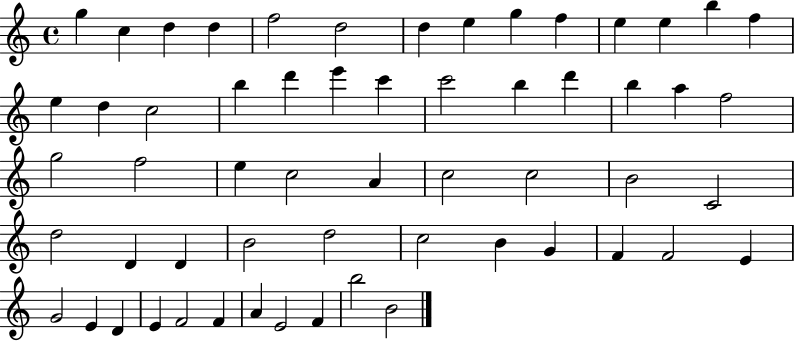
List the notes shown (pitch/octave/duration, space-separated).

G5/q C5/q D5/q D5/q F5/h D5/h D5/q E5/q G5/q F5/q E5/q E5/q B5/q F5/q E5/q D5/q C5/h B5/q D6/q E6/q C6/q C6/h B5/q D6/q B5/q A5/q F5/h G5/h F5/h E5/q C5/h A4/q C5/h C5/h B4/h C4/h D5/h D4/q D4/q B4/h D5/h C5/h B4/q G4/q F4/q F4/h E4/q G4/h E4/q D4/q E4/q F4/h F4/q A4/q E4/h F4/q B5/h B4/h